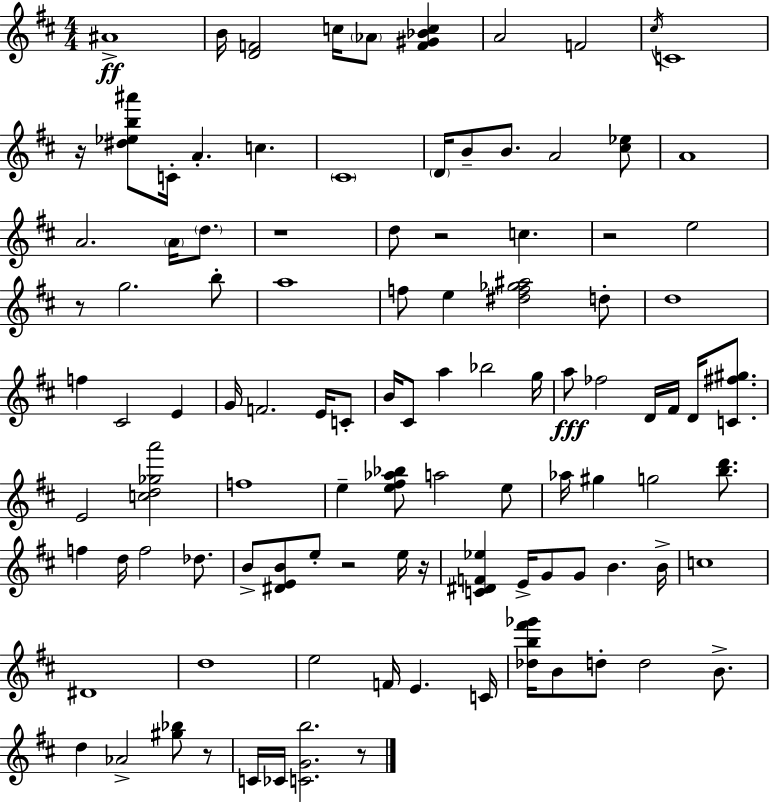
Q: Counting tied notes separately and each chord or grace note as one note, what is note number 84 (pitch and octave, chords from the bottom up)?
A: E4